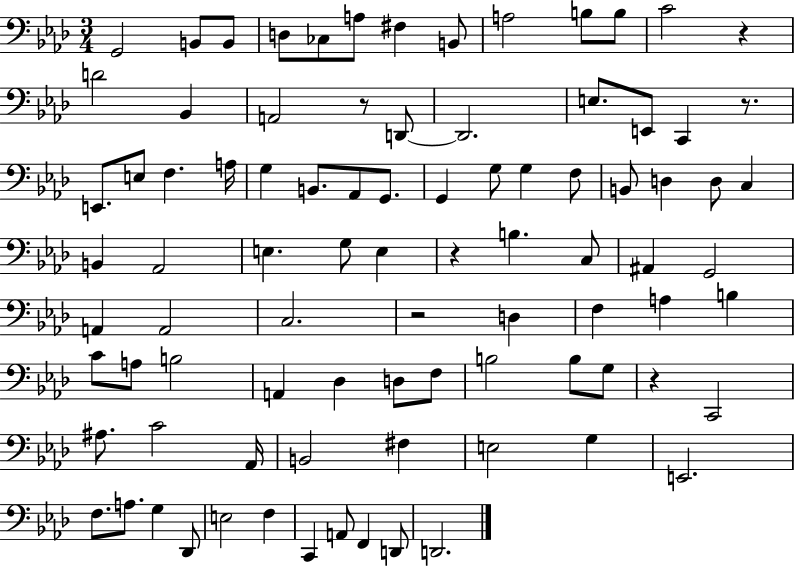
X:1
T:
M:3/4
L:1/8
K:Ab clef=bass
G,,4 =B,, =B,, | =D, _C, =A, ^F,2 =B,, | =A,4 =B, =B, | C4 z2 |
=D4 B,,2 | =A,,4 z =D,,- | =D,,6 | =E,3/2 =E,, C,,2 z3/2 |
=E,,3/2 =E, F,3 =A,/2 | G,2 =B,,3/2 A,, G,,3/2 | G,,2 G, G,2 F, | =B,, =D,2 =D, C,2 |
=B,,2 A,,4 | =E,3 G, =E,2 | z2 =B,3 C, | ^A,,2 G,,4 |
=A,,2 =A,,4 | C,6 | z4 =D,2 | F,2 =A,2 =B,2 |
C =A, =B,4 | =A,,2 D,2 =D, F, | =B,4 =B, G, | z2 C,,4 |
^A,3/2 C4 _A,,/2 | =B,,4 ^F,2 | =E,4 G,2 | =E,,6 |
F,3/2 =A,3/2 G,2 D,, | =E,4 F,2 | C,,2 =A,, F,,2 =D,, | =D,,6 |]